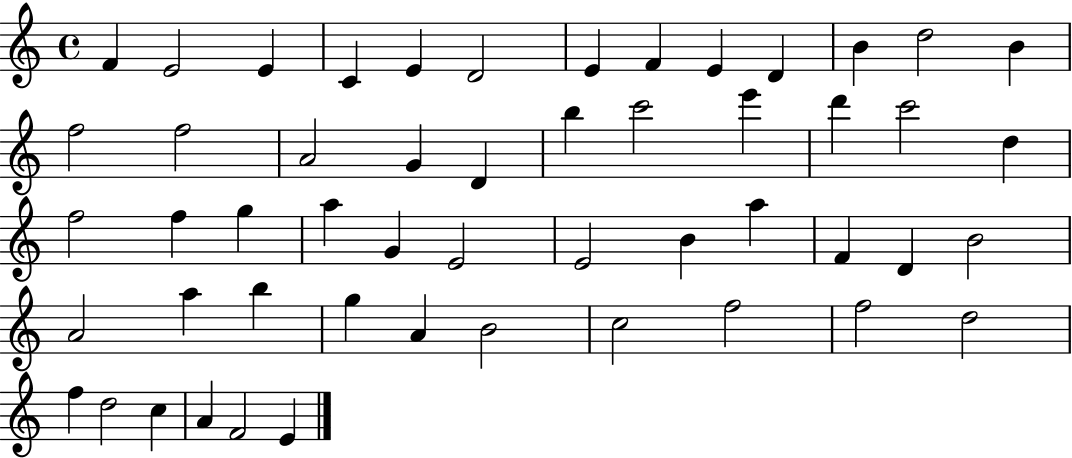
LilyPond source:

{
  \clef treble
  \time 4/4
  \defaultTimeSignature
  \key c \major
  f'4 e'2 e'4 | c'4 e'4 d'2 | e'4 f'4 e'4 d'4 | b'4 d''2 b'4 | \break f''2 f''2 | a'2 g'4 d'4 | b''4 c'''2 e'''4 | d'''4 c'''2 d''4 | \break f''2 f''4 g''4 | a''4 g'4 e'2 | e'2 b'4 a''4 | f'4 d'4 b'2 | \break a'2 a''4 b''4 | g''4 a'4 b'2 | c''2 f''2 | f''2 d''2 | \break f''4 d''2 c''4 | a'4 f'2 e'4 | \bar "|."
}